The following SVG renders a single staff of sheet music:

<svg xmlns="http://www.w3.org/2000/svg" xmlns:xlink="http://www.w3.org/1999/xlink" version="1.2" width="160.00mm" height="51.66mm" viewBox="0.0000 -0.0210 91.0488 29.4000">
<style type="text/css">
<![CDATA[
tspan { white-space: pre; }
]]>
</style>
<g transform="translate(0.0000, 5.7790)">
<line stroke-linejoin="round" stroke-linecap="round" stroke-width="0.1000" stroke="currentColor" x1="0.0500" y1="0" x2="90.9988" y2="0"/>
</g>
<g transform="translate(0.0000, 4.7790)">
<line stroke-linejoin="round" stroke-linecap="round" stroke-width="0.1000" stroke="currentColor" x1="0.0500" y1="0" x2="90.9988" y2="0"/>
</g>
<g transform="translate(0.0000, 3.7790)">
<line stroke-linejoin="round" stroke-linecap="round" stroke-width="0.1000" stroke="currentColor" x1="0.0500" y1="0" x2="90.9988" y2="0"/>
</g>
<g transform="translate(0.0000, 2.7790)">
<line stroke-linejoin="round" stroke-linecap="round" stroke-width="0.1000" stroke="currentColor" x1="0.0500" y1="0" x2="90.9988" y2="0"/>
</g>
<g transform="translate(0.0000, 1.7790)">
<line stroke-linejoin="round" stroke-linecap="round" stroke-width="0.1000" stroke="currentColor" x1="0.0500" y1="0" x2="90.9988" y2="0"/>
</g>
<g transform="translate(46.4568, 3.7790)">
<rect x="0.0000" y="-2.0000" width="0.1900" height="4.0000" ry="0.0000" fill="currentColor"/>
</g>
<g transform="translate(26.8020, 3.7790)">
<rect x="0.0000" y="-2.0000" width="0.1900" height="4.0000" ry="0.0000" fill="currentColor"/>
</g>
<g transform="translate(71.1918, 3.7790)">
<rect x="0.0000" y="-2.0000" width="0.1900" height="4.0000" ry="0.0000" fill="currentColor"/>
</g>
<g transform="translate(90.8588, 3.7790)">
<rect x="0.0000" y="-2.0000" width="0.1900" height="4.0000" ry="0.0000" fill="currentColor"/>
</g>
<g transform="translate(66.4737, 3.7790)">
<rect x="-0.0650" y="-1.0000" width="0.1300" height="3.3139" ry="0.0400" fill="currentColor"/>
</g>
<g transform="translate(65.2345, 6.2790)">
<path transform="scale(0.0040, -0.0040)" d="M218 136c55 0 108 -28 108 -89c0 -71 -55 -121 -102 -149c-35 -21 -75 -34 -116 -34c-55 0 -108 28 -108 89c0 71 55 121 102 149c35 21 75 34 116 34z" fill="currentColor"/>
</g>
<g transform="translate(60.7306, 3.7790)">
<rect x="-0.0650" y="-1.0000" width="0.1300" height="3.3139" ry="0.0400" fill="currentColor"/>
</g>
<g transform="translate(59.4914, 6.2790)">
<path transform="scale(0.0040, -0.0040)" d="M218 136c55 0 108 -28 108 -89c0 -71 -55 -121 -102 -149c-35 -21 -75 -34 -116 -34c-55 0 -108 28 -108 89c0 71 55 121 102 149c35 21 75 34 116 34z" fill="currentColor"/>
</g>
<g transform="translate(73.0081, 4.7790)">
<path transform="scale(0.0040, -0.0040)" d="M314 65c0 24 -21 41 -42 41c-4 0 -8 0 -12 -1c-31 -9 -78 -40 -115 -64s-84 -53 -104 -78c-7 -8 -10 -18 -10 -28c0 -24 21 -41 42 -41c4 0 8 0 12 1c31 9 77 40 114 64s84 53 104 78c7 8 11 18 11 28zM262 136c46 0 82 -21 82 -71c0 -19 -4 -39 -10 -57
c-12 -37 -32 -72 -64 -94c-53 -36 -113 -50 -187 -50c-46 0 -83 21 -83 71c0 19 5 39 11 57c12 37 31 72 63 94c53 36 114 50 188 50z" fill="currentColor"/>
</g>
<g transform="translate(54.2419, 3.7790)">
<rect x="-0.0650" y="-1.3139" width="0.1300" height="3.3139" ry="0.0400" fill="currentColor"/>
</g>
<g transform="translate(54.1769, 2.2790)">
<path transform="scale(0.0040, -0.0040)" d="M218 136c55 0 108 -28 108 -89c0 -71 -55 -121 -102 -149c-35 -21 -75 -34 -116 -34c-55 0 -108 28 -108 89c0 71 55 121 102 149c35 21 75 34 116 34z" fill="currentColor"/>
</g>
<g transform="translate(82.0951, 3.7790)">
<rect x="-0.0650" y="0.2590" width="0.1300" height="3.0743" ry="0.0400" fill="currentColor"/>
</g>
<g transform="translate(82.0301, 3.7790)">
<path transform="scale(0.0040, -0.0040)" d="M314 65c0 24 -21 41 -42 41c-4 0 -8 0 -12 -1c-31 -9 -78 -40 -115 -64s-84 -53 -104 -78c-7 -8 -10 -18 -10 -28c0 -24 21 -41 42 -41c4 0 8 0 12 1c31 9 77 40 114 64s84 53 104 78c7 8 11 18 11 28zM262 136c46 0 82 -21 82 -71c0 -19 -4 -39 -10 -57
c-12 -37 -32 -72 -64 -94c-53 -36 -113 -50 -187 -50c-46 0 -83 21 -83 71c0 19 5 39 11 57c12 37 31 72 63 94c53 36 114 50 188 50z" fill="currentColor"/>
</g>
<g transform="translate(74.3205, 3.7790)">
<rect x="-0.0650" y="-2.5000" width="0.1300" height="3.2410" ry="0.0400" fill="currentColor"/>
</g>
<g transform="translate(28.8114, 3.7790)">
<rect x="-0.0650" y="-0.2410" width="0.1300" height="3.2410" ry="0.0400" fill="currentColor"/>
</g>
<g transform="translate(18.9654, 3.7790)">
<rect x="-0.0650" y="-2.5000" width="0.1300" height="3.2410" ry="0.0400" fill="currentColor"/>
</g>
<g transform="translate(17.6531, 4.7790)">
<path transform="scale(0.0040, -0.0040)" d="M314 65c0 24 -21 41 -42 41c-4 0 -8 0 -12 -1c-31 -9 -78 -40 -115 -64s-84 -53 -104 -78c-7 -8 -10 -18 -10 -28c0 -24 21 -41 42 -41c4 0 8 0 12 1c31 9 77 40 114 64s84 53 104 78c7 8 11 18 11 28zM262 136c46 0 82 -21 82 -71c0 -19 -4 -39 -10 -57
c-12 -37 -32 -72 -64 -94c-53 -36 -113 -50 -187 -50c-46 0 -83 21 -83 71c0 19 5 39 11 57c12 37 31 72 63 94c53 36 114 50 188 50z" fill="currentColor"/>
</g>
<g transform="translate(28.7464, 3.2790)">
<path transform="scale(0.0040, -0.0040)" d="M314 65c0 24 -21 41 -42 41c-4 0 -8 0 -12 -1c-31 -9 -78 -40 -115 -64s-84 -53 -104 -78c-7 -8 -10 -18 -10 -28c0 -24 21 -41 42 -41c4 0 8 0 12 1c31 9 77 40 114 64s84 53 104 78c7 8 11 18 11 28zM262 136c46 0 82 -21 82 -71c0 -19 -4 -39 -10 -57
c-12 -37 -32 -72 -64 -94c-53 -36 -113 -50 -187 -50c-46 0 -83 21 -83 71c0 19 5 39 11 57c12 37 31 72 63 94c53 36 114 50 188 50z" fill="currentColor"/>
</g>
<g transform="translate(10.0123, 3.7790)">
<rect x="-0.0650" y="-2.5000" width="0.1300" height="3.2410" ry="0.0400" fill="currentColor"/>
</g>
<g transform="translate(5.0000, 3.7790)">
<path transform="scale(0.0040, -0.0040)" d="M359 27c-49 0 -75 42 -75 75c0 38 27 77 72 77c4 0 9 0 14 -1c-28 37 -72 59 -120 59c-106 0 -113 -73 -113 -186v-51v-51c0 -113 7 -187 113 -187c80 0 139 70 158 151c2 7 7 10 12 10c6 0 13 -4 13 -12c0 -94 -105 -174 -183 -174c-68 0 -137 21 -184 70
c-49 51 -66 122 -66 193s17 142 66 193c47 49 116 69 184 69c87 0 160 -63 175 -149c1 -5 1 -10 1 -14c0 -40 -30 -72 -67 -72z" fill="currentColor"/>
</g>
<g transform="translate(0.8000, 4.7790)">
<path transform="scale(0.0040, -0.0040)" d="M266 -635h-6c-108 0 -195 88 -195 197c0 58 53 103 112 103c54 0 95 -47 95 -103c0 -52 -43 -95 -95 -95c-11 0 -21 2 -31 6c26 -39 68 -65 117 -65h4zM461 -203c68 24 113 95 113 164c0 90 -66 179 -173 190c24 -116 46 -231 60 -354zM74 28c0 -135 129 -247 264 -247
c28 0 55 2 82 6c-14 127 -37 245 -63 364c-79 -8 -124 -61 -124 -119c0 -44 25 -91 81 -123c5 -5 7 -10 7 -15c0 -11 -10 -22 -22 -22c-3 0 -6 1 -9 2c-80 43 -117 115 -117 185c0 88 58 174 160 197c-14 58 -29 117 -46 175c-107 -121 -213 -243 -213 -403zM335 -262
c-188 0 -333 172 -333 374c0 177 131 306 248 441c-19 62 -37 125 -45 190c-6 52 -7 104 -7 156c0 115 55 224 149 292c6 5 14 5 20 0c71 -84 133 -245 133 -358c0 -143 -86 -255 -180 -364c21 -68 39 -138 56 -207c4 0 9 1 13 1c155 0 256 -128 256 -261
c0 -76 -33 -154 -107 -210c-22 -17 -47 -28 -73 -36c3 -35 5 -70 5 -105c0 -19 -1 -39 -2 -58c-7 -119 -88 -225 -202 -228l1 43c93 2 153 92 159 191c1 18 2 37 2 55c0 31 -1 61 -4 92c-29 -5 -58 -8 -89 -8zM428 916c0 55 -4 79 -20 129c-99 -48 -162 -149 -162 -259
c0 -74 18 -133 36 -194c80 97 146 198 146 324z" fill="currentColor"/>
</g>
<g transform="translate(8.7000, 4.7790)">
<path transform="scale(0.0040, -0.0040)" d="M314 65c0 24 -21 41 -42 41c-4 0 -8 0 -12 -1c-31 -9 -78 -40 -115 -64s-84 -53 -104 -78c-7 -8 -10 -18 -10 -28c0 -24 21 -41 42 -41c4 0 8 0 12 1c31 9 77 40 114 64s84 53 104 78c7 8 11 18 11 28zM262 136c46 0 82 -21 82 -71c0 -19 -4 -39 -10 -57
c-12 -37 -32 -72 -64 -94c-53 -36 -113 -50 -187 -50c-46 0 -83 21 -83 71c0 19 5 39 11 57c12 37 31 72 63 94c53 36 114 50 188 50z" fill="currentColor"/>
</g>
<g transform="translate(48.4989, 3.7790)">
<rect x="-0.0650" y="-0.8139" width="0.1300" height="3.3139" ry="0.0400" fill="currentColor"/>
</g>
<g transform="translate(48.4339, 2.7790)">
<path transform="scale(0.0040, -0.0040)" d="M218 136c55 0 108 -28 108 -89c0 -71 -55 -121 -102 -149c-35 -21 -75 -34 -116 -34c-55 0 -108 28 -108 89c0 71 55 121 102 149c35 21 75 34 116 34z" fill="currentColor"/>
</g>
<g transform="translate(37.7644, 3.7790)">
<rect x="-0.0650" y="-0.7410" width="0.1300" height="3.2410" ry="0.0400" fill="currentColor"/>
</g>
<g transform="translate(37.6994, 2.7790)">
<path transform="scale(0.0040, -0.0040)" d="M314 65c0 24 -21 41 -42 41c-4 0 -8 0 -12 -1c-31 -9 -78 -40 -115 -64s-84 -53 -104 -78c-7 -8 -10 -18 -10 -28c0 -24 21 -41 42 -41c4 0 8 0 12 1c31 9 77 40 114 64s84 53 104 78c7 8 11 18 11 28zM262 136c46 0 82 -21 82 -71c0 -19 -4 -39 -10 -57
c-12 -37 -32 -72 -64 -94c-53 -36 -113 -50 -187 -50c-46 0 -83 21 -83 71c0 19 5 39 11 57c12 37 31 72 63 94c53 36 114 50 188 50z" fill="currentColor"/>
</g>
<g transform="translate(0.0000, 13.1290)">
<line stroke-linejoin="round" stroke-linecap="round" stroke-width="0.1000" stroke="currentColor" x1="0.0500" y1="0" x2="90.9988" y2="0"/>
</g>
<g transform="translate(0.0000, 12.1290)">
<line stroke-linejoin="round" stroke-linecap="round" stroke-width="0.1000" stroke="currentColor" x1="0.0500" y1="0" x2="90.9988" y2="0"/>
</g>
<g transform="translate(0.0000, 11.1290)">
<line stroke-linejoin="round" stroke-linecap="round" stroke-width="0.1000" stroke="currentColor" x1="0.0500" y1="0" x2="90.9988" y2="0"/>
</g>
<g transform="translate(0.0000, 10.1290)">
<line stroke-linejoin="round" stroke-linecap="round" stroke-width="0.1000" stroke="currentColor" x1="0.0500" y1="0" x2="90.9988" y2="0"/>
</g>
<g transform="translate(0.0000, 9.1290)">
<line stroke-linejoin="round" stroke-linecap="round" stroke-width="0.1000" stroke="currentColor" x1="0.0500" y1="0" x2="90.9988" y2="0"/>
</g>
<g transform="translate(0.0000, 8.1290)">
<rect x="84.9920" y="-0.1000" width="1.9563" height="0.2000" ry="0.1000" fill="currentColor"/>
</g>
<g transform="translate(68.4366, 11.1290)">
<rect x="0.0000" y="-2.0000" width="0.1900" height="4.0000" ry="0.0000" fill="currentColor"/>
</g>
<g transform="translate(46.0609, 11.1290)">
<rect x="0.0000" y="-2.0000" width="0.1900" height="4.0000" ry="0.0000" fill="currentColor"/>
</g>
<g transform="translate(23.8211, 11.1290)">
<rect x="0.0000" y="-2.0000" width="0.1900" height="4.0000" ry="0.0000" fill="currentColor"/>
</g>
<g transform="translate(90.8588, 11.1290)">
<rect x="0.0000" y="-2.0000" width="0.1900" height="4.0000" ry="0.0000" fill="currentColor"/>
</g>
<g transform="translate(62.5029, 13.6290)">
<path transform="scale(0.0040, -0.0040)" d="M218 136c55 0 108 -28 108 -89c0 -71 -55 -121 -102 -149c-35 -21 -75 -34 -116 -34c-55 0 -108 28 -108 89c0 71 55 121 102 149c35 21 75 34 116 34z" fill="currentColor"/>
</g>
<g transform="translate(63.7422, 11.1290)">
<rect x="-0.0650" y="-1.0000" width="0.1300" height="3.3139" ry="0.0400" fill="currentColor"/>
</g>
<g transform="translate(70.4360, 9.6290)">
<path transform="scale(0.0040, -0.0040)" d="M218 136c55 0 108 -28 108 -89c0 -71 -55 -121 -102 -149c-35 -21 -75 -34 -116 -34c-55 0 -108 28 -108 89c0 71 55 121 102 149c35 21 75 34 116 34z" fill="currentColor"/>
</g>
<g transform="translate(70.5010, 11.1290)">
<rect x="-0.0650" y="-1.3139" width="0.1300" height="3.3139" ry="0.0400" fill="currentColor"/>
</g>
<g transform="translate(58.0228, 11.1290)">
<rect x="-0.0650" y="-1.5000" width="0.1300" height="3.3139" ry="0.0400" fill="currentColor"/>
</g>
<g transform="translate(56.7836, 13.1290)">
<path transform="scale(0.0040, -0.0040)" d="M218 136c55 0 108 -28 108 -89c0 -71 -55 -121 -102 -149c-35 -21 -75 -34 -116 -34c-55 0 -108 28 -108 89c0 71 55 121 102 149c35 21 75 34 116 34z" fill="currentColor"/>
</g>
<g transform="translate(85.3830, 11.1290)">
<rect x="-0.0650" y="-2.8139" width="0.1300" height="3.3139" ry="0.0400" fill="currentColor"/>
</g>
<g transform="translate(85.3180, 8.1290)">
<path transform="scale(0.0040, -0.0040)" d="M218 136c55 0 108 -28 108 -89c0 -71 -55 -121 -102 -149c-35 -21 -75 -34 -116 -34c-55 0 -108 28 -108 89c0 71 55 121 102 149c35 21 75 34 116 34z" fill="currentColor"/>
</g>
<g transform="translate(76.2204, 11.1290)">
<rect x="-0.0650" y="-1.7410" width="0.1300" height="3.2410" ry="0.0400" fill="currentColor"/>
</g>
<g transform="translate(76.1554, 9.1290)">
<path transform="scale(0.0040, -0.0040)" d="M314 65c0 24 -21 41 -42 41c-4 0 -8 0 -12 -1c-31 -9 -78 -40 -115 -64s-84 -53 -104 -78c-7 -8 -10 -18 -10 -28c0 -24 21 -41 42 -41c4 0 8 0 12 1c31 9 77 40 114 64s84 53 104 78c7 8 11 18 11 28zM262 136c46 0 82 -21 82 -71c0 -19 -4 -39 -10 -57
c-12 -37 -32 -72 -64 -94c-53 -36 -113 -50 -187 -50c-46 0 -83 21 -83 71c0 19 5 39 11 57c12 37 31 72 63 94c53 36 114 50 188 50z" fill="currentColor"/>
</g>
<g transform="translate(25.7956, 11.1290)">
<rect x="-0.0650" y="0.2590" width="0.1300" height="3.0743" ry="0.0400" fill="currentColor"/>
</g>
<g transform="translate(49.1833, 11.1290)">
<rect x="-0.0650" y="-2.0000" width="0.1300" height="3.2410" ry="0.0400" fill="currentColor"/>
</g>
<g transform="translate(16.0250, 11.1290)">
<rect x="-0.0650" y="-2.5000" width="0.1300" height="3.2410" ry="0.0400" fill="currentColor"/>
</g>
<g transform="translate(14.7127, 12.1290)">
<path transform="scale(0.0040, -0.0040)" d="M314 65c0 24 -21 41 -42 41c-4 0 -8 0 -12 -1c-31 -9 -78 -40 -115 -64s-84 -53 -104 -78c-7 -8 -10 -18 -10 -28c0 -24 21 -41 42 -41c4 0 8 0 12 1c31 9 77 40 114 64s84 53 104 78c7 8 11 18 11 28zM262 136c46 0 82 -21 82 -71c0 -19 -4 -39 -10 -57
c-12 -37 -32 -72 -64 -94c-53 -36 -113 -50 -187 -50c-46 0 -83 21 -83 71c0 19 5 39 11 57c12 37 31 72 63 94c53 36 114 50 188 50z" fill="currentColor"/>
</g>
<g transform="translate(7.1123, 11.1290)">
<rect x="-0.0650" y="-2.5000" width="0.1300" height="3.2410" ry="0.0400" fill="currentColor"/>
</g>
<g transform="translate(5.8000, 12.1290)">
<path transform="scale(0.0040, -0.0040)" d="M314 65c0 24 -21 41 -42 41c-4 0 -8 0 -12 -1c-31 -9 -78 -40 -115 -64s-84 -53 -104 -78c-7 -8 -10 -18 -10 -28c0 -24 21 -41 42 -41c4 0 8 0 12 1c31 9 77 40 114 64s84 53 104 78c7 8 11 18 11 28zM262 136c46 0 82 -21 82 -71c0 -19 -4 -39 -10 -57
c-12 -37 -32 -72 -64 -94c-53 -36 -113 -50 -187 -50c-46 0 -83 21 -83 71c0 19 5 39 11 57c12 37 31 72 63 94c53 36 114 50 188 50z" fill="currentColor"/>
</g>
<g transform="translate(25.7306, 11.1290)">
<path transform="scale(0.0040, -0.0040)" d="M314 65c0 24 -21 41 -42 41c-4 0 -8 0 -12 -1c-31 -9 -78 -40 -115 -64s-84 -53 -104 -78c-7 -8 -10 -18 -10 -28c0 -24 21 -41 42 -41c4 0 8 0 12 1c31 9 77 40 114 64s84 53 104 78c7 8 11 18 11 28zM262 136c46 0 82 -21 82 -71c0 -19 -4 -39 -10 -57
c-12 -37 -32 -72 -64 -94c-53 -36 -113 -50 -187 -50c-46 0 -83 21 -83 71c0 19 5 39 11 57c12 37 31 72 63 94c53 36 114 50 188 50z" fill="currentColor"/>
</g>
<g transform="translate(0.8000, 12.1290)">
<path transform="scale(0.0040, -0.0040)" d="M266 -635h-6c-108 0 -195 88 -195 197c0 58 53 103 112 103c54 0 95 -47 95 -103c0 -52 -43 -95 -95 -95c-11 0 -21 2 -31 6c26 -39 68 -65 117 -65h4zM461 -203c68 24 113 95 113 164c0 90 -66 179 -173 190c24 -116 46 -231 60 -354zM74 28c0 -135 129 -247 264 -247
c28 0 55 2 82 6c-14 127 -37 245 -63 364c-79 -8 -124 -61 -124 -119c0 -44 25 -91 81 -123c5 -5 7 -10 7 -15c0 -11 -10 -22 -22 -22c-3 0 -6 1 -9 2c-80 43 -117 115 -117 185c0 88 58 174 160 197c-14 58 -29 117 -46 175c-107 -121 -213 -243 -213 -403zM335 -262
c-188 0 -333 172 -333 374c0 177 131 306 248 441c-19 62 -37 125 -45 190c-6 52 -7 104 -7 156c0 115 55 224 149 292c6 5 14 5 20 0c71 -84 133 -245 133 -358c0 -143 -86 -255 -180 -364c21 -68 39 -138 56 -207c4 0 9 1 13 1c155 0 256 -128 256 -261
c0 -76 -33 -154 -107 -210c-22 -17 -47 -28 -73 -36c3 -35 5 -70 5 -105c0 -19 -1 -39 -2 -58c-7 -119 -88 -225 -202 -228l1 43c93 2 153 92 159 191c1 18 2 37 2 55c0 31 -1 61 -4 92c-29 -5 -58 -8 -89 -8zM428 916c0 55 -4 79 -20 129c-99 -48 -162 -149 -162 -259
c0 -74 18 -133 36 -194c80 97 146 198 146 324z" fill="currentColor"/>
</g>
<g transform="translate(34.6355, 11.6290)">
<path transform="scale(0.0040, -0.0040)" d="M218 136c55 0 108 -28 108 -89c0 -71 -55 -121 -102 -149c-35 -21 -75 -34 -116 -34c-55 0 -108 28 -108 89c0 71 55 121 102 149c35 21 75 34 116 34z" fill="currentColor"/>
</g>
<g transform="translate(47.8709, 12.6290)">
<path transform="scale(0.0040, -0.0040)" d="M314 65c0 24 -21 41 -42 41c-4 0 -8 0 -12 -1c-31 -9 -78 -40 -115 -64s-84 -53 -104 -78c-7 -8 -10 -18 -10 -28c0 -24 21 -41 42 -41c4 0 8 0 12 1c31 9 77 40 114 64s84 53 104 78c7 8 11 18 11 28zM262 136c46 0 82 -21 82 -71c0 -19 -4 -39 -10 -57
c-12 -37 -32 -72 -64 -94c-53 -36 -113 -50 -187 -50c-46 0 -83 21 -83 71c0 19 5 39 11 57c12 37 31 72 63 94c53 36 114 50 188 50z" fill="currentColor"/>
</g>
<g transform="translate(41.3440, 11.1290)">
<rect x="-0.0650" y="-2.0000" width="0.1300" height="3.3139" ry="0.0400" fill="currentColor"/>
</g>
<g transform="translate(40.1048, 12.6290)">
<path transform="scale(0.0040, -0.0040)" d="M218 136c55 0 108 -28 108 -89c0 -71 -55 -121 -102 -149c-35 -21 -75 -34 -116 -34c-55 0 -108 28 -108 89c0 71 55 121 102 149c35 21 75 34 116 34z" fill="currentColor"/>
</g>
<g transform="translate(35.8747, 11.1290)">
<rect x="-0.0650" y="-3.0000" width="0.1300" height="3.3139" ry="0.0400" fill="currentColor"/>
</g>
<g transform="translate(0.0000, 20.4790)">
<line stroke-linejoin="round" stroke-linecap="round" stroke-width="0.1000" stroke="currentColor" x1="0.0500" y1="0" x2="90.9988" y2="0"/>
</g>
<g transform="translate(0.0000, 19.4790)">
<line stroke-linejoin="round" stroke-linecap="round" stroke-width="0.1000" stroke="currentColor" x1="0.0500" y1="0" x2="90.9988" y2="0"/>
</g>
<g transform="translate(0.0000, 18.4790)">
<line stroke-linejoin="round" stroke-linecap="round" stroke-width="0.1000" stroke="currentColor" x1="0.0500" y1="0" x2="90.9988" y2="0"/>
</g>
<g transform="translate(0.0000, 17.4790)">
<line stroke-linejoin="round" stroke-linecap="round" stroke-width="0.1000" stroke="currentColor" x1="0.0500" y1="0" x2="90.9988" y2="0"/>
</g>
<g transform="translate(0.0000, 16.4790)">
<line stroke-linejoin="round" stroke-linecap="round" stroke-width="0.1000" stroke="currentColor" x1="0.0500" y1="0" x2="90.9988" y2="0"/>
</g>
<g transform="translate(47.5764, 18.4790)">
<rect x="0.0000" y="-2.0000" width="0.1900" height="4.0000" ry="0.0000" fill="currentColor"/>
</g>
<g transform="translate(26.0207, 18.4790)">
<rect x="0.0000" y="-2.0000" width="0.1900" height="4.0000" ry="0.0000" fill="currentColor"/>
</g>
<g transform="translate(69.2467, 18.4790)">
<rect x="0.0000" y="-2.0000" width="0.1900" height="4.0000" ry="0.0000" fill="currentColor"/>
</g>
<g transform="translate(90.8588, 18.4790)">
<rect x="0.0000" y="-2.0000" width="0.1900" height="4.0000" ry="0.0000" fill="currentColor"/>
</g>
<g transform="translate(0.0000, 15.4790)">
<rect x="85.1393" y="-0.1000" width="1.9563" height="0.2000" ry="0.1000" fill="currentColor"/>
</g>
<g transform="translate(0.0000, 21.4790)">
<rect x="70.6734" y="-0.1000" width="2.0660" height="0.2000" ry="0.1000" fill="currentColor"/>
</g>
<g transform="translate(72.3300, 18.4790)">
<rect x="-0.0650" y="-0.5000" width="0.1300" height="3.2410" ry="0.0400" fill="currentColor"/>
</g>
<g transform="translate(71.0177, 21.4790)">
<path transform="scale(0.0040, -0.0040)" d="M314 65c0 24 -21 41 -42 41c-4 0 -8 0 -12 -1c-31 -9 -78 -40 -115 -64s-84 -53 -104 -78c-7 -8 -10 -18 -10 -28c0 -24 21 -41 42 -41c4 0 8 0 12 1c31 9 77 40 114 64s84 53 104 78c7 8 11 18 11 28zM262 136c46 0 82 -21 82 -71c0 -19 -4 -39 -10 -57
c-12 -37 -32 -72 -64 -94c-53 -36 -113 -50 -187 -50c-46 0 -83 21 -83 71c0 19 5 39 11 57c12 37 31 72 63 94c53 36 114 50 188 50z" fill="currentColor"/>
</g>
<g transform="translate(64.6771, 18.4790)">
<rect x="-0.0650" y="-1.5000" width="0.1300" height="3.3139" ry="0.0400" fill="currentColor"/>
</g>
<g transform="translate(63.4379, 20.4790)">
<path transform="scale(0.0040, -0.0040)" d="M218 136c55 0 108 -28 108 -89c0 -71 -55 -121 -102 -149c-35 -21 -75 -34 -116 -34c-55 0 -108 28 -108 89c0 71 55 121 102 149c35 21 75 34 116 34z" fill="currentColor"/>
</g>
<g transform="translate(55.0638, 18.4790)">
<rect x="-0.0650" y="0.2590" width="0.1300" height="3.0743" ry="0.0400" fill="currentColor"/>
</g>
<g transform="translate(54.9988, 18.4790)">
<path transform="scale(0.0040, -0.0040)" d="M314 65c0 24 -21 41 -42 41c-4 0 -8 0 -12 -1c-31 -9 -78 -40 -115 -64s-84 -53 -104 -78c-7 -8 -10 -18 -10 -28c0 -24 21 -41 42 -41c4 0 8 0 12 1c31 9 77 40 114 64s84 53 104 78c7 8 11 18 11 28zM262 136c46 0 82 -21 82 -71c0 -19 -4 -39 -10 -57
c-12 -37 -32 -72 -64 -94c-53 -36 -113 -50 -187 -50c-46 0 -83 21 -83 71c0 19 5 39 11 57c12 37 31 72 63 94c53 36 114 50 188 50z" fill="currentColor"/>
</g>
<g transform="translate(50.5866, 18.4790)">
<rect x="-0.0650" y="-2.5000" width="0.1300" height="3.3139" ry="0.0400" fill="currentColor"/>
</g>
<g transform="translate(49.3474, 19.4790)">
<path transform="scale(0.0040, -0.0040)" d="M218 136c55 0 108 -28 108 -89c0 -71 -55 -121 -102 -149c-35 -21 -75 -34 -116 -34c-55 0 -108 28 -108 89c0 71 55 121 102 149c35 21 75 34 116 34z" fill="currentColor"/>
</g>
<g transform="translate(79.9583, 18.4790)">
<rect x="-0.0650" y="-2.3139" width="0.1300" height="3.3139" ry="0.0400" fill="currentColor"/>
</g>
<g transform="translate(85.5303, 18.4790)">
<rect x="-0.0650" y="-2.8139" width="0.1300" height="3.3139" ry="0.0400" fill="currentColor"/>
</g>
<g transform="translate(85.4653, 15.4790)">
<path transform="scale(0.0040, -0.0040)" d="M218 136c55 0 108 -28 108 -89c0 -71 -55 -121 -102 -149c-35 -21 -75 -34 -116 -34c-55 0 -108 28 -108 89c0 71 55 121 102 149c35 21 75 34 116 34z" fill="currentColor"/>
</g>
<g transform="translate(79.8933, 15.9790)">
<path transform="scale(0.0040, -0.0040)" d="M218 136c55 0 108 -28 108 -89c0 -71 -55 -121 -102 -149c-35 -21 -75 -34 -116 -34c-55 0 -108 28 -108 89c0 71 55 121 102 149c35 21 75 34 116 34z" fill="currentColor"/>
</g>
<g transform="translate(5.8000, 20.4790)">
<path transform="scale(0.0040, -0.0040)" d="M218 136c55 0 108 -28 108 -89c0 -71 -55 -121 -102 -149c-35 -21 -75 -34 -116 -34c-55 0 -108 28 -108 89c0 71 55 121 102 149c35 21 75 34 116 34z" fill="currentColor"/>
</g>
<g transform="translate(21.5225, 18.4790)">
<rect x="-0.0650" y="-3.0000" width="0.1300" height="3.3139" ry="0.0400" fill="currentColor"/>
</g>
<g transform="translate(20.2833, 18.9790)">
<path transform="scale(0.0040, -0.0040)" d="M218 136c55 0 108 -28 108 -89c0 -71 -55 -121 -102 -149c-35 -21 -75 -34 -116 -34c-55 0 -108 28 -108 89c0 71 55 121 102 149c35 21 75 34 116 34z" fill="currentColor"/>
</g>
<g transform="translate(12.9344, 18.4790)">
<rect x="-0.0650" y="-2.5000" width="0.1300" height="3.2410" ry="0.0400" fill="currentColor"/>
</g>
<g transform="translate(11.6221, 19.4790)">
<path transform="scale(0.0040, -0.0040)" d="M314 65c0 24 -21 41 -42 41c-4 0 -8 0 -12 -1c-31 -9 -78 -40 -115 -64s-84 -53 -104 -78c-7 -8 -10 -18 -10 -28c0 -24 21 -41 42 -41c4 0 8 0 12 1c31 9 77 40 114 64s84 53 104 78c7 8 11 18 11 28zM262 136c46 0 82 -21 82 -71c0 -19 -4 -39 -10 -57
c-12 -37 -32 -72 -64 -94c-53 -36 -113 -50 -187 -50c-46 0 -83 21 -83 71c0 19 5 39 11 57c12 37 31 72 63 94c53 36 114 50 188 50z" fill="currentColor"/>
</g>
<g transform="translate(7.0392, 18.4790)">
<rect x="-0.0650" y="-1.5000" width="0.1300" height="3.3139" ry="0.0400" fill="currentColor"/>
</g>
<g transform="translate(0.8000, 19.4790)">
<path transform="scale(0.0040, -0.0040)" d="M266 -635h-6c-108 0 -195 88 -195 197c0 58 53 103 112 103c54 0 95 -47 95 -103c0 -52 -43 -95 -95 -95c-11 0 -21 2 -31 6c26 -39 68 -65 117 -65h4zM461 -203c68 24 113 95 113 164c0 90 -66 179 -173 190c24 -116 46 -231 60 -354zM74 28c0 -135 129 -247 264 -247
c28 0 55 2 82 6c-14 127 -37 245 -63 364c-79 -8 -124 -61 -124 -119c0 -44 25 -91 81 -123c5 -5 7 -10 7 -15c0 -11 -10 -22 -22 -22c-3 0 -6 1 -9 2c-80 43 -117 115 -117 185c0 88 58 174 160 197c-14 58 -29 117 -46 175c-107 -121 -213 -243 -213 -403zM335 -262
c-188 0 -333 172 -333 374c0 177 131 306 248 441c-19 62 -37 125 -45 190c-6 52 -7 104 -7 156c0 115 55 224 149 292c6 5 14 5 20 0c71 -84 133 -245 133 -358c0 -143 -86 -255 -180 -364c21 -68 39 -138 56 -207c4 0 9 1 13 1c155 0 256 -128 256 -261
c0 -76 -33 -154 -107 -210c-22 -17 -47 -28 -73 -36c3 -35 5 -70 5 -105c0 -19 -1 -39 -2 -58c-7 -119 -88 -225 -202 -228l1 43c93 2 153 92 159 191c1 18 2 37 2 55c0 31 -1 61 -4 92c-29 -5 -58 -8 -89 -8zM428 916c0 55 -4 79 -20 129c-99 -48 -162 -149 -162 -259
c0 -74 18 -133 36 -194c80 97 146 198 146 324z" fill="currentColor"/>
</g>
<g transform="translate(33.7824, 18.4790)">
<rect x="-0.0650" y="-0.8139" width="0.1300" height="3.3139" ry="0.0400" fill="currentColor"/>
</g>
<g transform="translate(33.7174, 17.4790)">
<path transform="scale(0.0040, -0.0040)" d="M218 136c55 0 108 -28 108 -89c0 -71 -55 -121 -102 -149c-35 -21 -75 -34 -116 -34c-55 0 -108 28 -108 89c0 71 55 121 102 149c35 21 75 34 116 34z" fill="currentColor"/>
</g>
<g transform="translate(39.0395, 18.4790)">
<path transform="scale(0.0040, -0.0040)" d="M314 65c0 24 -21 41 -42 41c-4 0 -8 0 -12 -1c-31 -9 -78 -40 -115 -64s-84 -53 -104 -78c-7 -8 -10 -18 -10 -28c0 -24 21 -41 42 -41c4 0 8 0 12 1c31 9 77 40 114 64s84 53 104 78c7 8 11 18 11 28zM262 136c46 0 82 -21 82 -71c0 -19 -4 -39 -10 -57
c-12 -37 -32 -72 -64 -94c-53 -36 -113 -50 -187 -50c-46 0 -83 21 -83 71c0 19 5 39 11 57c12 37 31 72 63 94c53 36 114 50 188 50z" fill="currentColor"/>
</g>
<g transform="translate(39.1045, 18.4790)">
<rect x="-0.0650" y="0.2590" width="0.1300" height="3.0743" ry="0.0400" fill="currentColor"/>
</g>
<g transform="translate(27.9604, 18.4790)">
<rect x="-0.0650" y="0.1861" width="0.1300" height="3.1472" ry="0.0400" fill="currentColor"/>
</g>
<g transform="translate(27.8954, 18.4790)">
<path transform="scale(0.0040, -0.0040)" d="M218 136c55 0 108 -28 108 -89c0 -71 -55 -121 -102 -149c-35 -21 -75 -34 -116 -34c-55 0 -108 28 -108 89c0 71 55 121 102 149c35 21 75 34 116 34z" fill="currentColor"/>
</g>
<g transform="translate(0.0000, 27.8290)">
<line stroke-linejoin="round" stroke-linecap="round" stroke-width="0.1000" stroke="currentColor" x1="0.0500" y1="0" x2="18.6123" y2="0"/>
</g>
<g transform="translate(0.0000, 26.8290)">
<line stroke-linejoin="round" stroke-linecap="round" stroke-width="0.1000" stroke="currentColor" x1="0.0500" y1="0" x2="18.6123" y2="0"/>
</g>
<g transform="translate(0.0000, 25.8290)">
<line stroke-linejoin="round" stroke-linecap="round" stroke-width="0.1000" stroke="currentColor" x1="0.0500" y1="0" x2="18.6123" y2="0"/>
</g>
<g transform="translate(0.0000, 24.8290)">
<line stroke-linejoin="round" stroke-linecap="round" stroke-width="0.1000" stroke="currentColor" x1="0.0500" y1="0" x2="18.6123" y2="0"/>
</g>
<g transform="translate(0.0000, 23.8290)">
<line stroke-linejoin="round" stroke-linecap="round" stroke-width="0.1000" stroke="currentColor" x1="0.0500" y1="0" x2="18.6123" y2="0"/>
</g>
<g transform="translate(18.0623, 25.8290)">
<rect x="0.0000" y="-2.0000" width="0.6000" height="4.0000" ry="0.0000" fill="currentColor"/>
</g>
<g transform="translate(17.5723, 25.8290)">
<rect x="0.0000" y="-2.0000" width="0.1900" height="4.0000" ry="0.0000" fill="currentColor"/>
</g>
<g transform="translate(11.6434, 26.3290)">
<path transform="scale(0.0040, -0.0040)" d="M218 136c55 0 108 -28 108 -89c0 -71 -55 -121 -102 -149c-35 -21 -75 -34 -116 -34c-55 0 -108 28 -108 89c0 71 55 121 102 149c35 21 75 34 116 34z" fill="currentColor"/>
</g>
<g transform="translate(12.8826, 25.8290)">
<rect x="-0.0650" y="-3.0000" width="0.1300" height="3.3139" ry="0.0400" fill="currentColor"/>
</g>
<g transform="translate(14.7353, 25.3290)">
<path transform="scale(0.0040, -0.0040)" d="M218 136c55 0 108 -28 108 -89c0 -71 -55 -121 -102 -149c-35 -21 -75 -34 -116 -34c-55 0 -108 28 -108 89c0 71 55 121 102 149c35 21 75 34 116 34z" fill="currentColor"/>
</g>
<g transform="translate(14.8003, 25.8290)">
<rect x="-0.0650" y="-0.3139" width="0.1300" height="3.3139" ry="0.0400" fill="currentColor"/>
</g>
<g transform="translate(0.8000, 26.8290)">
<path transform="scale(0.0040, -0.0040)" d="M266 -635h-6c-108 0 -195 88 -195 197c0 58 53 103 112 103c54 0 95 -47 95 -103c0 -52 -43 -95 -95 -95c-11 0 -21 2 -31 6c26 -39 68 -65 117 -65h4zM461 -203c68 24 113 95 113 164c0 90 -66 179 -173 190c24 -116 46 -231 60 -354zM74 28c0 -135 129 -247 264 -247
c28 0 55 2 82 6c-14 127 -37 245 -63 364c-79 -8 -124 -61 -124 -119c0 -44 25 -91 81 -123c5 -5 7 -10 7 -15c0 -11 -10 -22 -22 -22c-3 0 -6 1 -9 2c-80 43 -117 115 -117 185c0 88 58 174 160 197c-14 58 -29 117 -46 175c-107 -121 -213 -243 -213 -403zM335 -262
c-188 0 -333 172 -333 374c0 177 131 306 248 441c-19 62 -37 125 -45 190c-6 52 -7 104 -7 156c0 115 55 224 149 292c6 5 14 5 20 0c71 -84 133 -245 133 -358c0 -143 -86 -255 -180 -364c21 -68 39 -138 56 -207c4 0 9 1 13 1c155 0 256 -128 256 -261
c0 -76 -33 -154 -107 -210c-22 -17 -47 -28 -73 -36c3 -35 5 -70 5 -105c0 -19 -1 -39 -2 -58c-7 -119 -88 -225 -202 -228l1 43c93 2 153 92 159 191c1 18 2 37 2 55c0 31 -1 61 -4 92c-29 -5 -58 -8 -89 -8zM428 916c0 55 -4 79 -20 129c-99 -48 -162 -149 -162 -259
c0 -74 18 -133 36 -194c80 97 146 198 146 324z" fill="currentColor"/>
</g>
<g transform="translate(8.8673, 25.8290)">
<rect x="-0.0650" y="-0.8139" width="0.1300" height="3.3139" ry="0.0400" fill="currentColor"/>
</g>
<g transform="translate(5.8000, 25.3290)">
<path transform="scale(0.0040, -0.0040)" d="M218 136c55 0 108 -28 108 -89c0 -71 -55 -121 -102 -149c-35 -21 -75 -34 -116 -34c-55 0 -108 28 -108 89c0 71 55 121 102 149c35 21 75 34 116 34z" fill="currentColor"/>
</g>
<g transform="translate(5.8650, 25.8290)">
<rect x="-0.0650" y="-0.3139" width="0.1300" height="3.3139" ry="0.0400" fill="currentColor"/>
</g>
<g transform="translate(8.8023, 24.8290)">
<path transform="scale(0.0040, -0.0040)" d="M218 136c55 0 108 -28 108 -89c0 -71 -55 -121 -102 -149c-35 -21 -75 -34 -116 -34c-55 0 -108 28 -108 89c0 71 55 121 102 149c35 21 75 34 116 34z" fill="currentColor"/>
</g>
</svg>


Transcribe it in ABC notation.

X:1
T:
M:C
L:1/8
K:C
G4 G4 | c4 d4 | d2 e2 D2 D2 | G4 B4 |
G4 G4 | B4 A2 F2 | F4 E2 D2 | e2 f4 a2 |
E2 G4 A2 | B2 d2 B4 | G2 B4 E2 | C4 g2 a2 |
c2 d2 A2 c2 |]